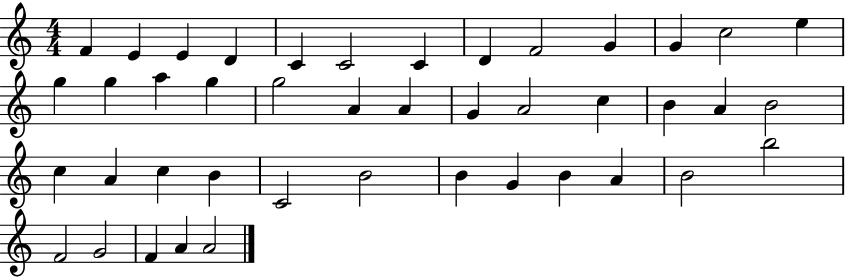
F4/q E4/q E4/q D4/q C4/q C4/h C4/q D4/q F4/h G4/q G4/q C5/h E5/q G5/q G5/q A5/q G5/q G5/h A4/q A4/q G4/q A4/h C5/q B4/q A4/q B4/h C5/q A4/q C5/q B4/q C4/h B4/h B4/q G4/q B4/q A4/q B4/h B5/h F4/h G4/h F4/q A4/q A4/h